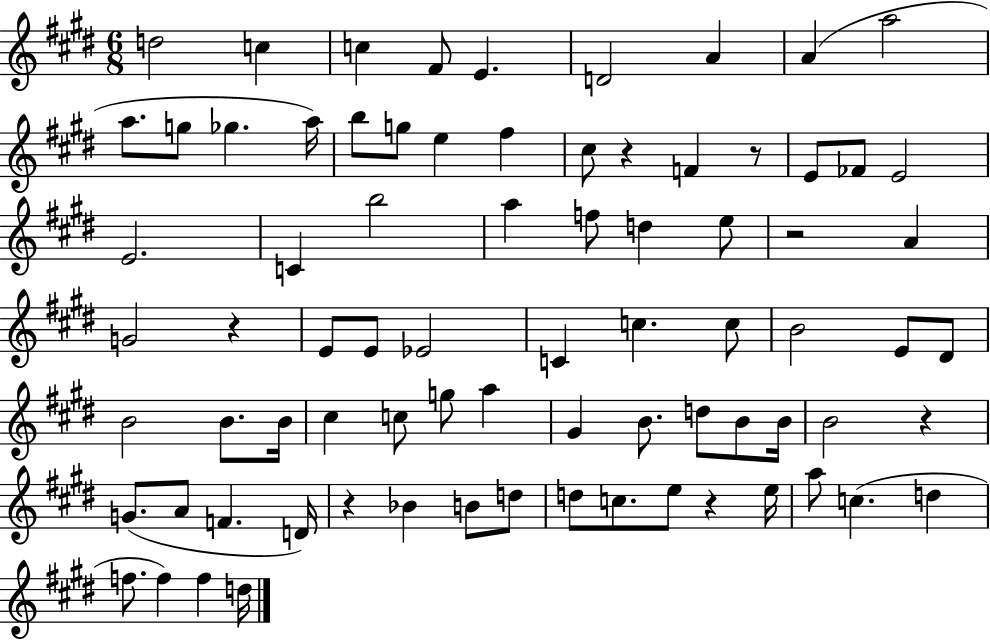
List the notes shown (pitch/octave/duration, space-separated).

D5/h C5/q C5/q F#4/e E4/q. D4/h A4/q A4/q A5/h A5/e. G5/e Gb5/q. A5/s B5/e G5/e E5/q F#5/q C#5/e R/q F4/q R/e E4/e Fb4/e E4/h E4/h. C4/q B5/h A5/q F5/e D5/q E5/e R/h A4/q G4/h R/q E4/e E4/e Eb4/h C4/q C5/q. C5/e B4/h E4/e D#4/e B4/h B4/e. B4/s C#5/q C5/e G5/e A5/q G#4/q B4/e. D5/e B4/e B4/s B4/h R/q G4/e. A4/e F4/q. D4/s R/q Bb4/q B4/e D5/e D5/e C5/e. E5/e R/q E5/s A5/e C5/q. D5/q F5/e. F5/q F5/q D5/s